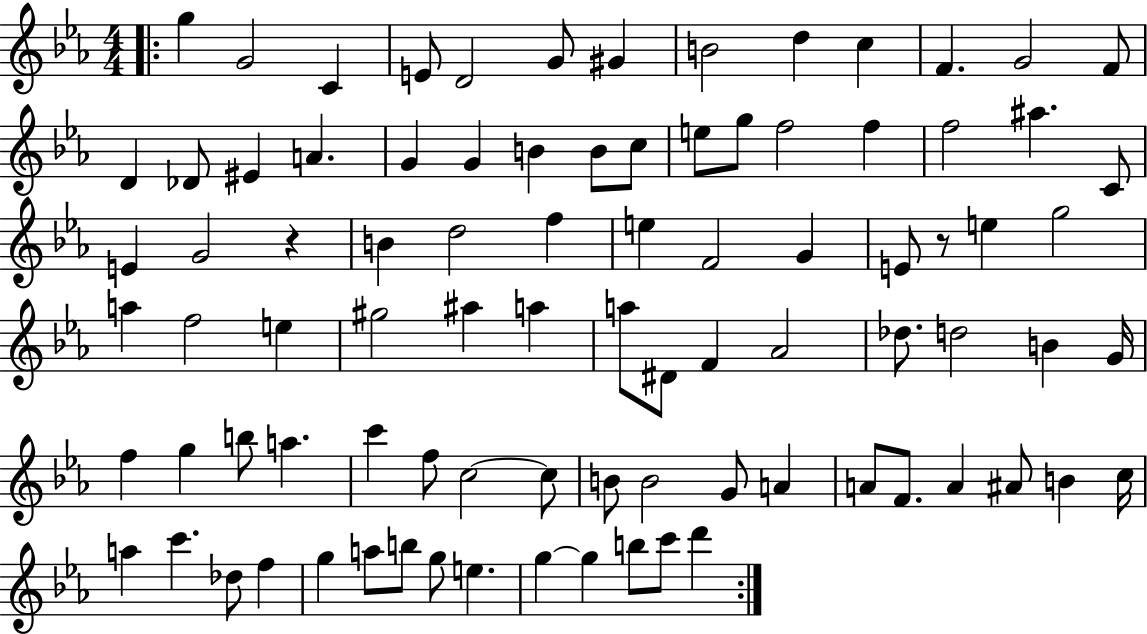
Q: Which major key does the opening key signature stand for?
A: Eb major